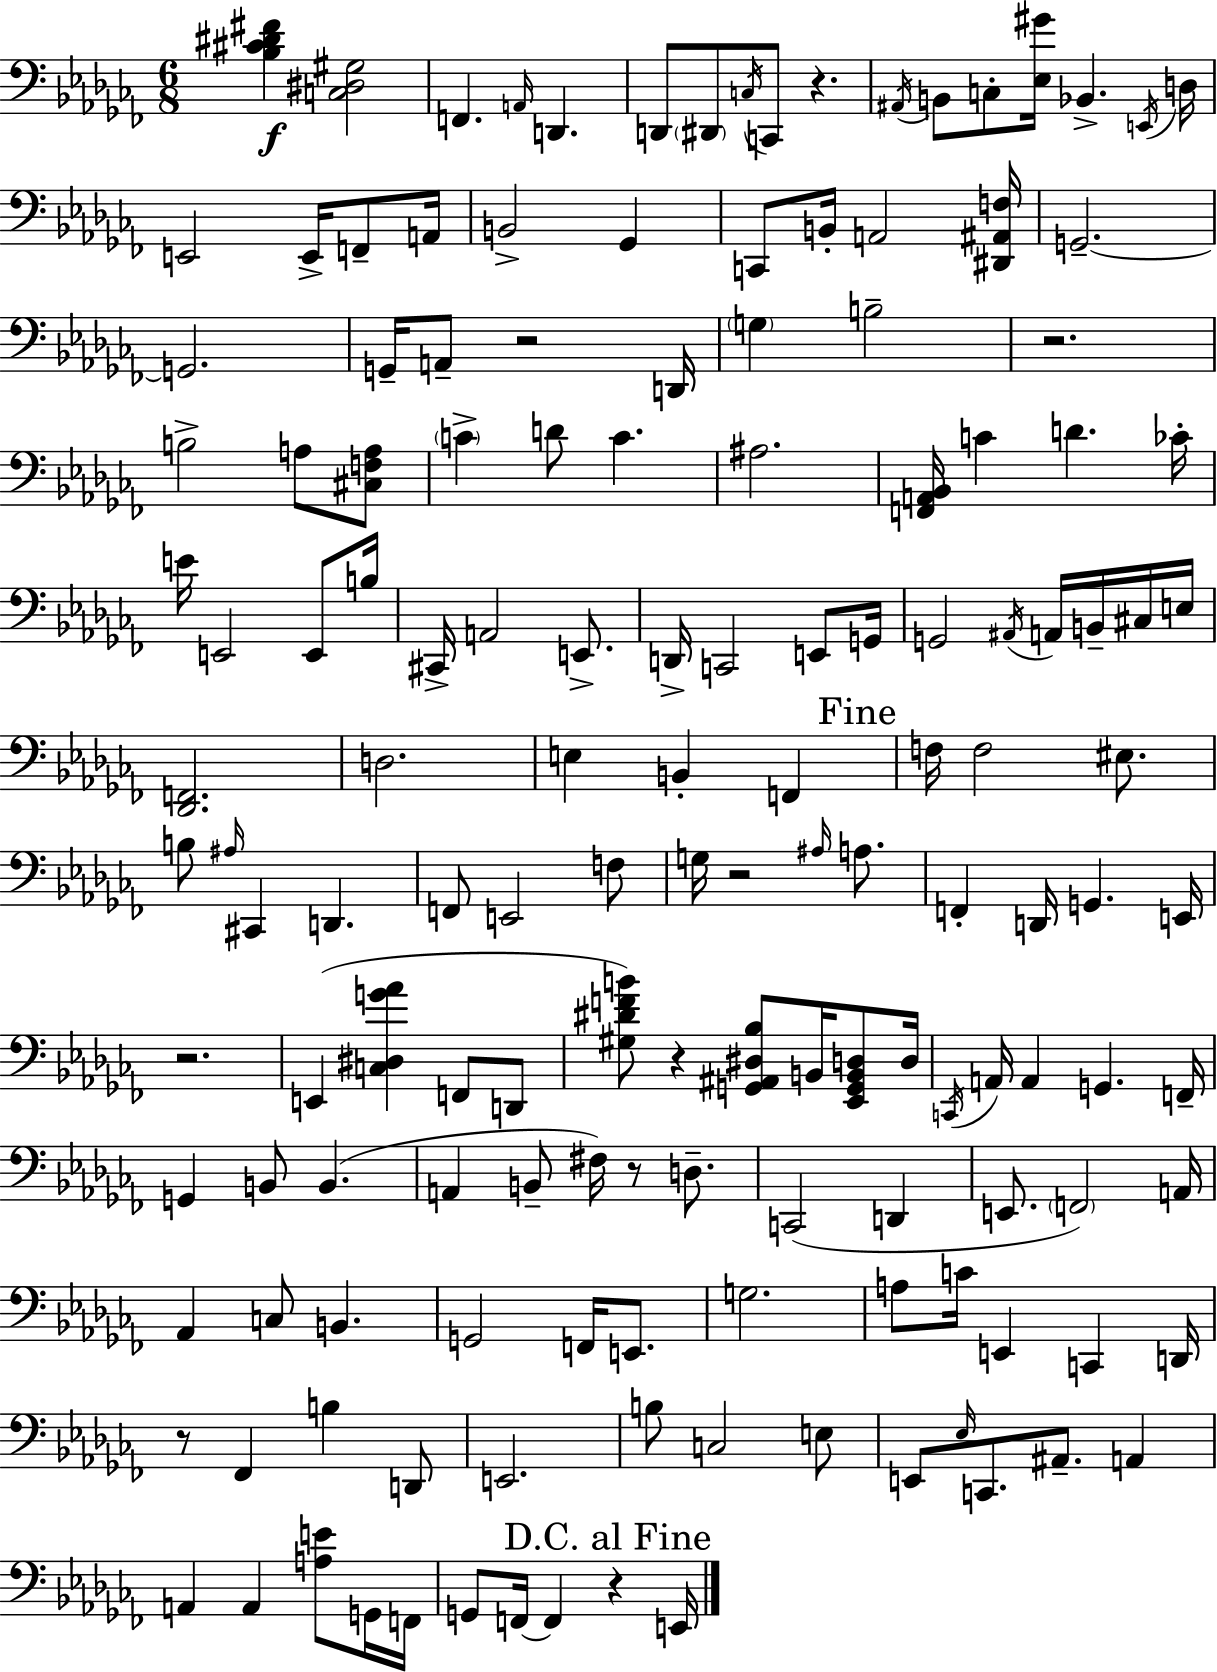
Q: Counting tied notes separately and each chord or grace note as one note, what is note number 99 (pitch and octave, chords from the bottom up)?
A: B2